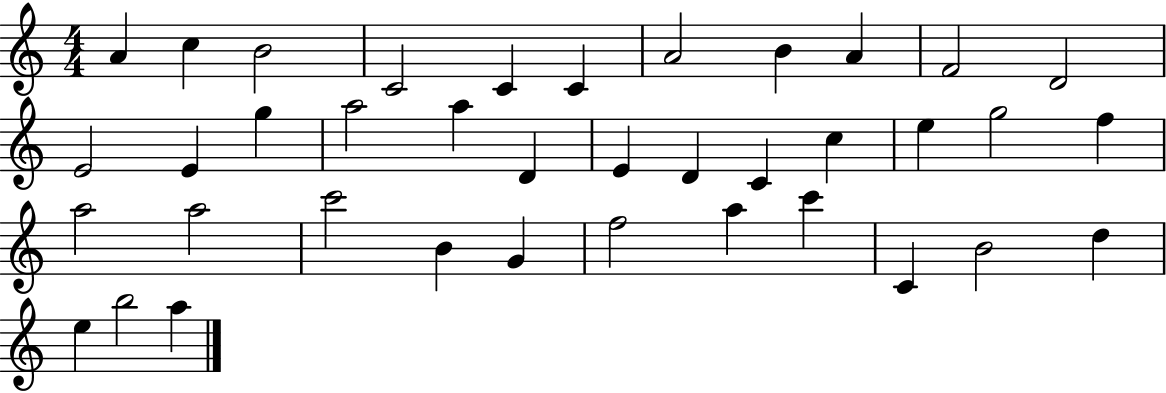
A4/q C5/q B4/h C4/h C4/q C4/q A4/h B4/q A4/q F4/h D4/h E4/h E4/q G5/q A5/h A5/q D4/q E4/q D4/q C4/q C5/q E5/q G5/h F5/q A5/h A5/h C6/h B4/q G4/q F5/h A5/q C6/q C4/q B4/h D5/q E5/q B5/h A5/q